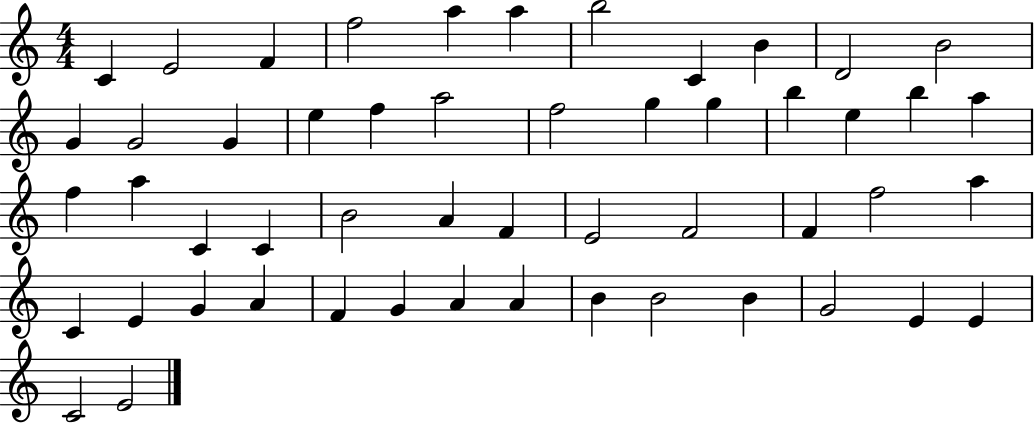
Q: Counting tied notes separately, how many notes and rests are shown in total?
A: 52